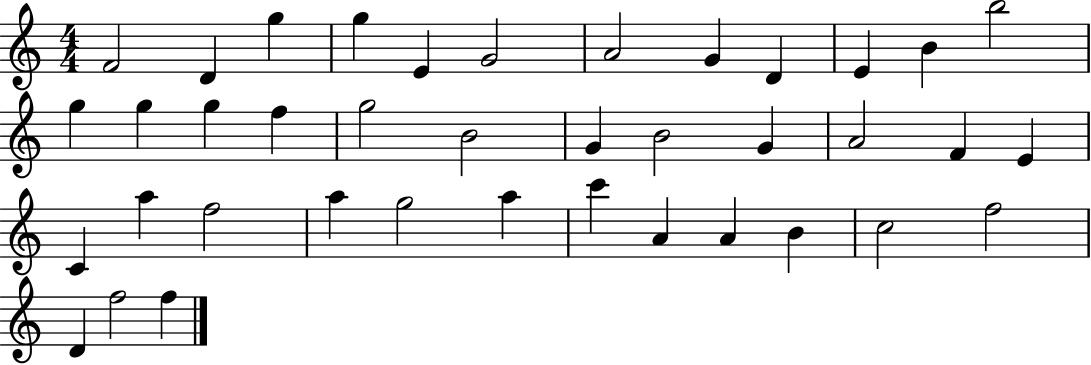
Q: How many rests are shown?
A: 0